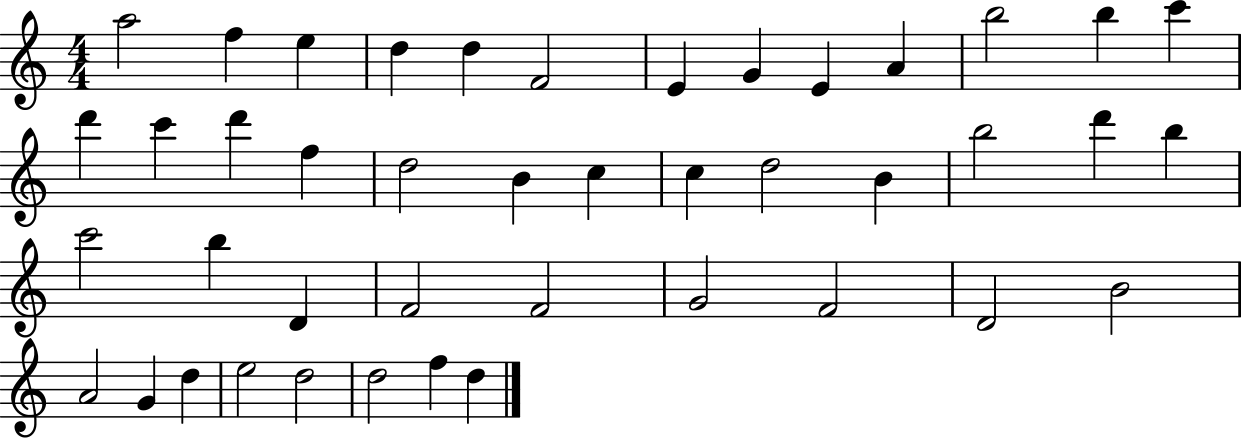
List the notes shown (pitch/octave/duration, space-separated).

A5/h F5/q E5/q D5/q D5/q F4/h E4/q G4/q E4/q A4/q B5/h B5/q C6/q D6/q C6/q D6/q F5/q D5/h B4/q C5/q C5/q D5/h B4/q B5/h D6/q B5/q C6/h B5/q D4/q F4/h F4/h G4/h F4/h D4/h B4/h A4/h G4/q D5/q E5/h D5/h D5/h F5/q D5/q